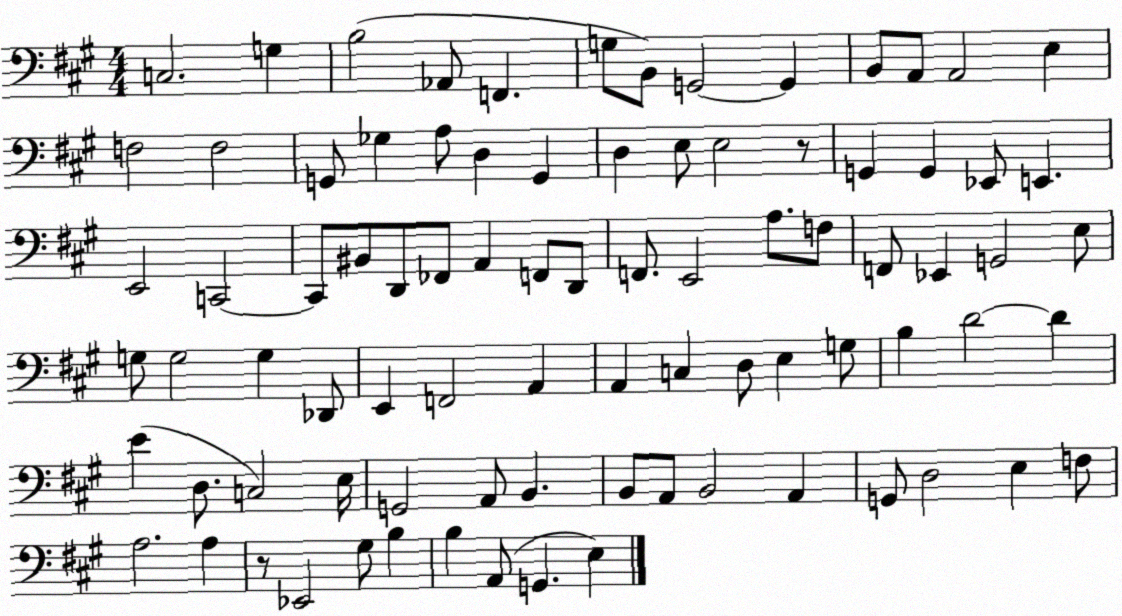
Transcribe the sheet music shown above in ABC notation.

X:1
T:
M:4/4
L:1/8
K:A clef=bass
=C,6 =G,2 | (B,4 _A,, =F,,3 | =G, B,,) =G,,4- =G,,2 | B,, A,, A,,4 E,2 |
=F,4 =F,4 | =G,, _G,2 A, D,2 =G,,2 | D,2 E, E,4 z | =G,,2 =G,,2 _E,, =E,,3 |
E,,4 =C,,4- | =C,, ^B,, D,, _F,, A,,2 =F,, D,, | =F,,3/2 E,,4 A,3/2 =F, | =F,, _E,,2 =G,,4 =E, |
=G, =G,4 =G,2 _D,, | E,,2 =F,,4 A,,2 | A,,2 =C,2 D, E,2 =G, | B,2 D4- D2 |
(E2 D,3/2 =C,4) E,/2 | =G,,4 A,, B,,3 | B,, A,, B,,4 A,,2 | =G,, D,4 E,2 =F, |
A,6 A,2 | z _E,,4 G, B,2 | B,2 (A,, =G,,3 E,2) |]